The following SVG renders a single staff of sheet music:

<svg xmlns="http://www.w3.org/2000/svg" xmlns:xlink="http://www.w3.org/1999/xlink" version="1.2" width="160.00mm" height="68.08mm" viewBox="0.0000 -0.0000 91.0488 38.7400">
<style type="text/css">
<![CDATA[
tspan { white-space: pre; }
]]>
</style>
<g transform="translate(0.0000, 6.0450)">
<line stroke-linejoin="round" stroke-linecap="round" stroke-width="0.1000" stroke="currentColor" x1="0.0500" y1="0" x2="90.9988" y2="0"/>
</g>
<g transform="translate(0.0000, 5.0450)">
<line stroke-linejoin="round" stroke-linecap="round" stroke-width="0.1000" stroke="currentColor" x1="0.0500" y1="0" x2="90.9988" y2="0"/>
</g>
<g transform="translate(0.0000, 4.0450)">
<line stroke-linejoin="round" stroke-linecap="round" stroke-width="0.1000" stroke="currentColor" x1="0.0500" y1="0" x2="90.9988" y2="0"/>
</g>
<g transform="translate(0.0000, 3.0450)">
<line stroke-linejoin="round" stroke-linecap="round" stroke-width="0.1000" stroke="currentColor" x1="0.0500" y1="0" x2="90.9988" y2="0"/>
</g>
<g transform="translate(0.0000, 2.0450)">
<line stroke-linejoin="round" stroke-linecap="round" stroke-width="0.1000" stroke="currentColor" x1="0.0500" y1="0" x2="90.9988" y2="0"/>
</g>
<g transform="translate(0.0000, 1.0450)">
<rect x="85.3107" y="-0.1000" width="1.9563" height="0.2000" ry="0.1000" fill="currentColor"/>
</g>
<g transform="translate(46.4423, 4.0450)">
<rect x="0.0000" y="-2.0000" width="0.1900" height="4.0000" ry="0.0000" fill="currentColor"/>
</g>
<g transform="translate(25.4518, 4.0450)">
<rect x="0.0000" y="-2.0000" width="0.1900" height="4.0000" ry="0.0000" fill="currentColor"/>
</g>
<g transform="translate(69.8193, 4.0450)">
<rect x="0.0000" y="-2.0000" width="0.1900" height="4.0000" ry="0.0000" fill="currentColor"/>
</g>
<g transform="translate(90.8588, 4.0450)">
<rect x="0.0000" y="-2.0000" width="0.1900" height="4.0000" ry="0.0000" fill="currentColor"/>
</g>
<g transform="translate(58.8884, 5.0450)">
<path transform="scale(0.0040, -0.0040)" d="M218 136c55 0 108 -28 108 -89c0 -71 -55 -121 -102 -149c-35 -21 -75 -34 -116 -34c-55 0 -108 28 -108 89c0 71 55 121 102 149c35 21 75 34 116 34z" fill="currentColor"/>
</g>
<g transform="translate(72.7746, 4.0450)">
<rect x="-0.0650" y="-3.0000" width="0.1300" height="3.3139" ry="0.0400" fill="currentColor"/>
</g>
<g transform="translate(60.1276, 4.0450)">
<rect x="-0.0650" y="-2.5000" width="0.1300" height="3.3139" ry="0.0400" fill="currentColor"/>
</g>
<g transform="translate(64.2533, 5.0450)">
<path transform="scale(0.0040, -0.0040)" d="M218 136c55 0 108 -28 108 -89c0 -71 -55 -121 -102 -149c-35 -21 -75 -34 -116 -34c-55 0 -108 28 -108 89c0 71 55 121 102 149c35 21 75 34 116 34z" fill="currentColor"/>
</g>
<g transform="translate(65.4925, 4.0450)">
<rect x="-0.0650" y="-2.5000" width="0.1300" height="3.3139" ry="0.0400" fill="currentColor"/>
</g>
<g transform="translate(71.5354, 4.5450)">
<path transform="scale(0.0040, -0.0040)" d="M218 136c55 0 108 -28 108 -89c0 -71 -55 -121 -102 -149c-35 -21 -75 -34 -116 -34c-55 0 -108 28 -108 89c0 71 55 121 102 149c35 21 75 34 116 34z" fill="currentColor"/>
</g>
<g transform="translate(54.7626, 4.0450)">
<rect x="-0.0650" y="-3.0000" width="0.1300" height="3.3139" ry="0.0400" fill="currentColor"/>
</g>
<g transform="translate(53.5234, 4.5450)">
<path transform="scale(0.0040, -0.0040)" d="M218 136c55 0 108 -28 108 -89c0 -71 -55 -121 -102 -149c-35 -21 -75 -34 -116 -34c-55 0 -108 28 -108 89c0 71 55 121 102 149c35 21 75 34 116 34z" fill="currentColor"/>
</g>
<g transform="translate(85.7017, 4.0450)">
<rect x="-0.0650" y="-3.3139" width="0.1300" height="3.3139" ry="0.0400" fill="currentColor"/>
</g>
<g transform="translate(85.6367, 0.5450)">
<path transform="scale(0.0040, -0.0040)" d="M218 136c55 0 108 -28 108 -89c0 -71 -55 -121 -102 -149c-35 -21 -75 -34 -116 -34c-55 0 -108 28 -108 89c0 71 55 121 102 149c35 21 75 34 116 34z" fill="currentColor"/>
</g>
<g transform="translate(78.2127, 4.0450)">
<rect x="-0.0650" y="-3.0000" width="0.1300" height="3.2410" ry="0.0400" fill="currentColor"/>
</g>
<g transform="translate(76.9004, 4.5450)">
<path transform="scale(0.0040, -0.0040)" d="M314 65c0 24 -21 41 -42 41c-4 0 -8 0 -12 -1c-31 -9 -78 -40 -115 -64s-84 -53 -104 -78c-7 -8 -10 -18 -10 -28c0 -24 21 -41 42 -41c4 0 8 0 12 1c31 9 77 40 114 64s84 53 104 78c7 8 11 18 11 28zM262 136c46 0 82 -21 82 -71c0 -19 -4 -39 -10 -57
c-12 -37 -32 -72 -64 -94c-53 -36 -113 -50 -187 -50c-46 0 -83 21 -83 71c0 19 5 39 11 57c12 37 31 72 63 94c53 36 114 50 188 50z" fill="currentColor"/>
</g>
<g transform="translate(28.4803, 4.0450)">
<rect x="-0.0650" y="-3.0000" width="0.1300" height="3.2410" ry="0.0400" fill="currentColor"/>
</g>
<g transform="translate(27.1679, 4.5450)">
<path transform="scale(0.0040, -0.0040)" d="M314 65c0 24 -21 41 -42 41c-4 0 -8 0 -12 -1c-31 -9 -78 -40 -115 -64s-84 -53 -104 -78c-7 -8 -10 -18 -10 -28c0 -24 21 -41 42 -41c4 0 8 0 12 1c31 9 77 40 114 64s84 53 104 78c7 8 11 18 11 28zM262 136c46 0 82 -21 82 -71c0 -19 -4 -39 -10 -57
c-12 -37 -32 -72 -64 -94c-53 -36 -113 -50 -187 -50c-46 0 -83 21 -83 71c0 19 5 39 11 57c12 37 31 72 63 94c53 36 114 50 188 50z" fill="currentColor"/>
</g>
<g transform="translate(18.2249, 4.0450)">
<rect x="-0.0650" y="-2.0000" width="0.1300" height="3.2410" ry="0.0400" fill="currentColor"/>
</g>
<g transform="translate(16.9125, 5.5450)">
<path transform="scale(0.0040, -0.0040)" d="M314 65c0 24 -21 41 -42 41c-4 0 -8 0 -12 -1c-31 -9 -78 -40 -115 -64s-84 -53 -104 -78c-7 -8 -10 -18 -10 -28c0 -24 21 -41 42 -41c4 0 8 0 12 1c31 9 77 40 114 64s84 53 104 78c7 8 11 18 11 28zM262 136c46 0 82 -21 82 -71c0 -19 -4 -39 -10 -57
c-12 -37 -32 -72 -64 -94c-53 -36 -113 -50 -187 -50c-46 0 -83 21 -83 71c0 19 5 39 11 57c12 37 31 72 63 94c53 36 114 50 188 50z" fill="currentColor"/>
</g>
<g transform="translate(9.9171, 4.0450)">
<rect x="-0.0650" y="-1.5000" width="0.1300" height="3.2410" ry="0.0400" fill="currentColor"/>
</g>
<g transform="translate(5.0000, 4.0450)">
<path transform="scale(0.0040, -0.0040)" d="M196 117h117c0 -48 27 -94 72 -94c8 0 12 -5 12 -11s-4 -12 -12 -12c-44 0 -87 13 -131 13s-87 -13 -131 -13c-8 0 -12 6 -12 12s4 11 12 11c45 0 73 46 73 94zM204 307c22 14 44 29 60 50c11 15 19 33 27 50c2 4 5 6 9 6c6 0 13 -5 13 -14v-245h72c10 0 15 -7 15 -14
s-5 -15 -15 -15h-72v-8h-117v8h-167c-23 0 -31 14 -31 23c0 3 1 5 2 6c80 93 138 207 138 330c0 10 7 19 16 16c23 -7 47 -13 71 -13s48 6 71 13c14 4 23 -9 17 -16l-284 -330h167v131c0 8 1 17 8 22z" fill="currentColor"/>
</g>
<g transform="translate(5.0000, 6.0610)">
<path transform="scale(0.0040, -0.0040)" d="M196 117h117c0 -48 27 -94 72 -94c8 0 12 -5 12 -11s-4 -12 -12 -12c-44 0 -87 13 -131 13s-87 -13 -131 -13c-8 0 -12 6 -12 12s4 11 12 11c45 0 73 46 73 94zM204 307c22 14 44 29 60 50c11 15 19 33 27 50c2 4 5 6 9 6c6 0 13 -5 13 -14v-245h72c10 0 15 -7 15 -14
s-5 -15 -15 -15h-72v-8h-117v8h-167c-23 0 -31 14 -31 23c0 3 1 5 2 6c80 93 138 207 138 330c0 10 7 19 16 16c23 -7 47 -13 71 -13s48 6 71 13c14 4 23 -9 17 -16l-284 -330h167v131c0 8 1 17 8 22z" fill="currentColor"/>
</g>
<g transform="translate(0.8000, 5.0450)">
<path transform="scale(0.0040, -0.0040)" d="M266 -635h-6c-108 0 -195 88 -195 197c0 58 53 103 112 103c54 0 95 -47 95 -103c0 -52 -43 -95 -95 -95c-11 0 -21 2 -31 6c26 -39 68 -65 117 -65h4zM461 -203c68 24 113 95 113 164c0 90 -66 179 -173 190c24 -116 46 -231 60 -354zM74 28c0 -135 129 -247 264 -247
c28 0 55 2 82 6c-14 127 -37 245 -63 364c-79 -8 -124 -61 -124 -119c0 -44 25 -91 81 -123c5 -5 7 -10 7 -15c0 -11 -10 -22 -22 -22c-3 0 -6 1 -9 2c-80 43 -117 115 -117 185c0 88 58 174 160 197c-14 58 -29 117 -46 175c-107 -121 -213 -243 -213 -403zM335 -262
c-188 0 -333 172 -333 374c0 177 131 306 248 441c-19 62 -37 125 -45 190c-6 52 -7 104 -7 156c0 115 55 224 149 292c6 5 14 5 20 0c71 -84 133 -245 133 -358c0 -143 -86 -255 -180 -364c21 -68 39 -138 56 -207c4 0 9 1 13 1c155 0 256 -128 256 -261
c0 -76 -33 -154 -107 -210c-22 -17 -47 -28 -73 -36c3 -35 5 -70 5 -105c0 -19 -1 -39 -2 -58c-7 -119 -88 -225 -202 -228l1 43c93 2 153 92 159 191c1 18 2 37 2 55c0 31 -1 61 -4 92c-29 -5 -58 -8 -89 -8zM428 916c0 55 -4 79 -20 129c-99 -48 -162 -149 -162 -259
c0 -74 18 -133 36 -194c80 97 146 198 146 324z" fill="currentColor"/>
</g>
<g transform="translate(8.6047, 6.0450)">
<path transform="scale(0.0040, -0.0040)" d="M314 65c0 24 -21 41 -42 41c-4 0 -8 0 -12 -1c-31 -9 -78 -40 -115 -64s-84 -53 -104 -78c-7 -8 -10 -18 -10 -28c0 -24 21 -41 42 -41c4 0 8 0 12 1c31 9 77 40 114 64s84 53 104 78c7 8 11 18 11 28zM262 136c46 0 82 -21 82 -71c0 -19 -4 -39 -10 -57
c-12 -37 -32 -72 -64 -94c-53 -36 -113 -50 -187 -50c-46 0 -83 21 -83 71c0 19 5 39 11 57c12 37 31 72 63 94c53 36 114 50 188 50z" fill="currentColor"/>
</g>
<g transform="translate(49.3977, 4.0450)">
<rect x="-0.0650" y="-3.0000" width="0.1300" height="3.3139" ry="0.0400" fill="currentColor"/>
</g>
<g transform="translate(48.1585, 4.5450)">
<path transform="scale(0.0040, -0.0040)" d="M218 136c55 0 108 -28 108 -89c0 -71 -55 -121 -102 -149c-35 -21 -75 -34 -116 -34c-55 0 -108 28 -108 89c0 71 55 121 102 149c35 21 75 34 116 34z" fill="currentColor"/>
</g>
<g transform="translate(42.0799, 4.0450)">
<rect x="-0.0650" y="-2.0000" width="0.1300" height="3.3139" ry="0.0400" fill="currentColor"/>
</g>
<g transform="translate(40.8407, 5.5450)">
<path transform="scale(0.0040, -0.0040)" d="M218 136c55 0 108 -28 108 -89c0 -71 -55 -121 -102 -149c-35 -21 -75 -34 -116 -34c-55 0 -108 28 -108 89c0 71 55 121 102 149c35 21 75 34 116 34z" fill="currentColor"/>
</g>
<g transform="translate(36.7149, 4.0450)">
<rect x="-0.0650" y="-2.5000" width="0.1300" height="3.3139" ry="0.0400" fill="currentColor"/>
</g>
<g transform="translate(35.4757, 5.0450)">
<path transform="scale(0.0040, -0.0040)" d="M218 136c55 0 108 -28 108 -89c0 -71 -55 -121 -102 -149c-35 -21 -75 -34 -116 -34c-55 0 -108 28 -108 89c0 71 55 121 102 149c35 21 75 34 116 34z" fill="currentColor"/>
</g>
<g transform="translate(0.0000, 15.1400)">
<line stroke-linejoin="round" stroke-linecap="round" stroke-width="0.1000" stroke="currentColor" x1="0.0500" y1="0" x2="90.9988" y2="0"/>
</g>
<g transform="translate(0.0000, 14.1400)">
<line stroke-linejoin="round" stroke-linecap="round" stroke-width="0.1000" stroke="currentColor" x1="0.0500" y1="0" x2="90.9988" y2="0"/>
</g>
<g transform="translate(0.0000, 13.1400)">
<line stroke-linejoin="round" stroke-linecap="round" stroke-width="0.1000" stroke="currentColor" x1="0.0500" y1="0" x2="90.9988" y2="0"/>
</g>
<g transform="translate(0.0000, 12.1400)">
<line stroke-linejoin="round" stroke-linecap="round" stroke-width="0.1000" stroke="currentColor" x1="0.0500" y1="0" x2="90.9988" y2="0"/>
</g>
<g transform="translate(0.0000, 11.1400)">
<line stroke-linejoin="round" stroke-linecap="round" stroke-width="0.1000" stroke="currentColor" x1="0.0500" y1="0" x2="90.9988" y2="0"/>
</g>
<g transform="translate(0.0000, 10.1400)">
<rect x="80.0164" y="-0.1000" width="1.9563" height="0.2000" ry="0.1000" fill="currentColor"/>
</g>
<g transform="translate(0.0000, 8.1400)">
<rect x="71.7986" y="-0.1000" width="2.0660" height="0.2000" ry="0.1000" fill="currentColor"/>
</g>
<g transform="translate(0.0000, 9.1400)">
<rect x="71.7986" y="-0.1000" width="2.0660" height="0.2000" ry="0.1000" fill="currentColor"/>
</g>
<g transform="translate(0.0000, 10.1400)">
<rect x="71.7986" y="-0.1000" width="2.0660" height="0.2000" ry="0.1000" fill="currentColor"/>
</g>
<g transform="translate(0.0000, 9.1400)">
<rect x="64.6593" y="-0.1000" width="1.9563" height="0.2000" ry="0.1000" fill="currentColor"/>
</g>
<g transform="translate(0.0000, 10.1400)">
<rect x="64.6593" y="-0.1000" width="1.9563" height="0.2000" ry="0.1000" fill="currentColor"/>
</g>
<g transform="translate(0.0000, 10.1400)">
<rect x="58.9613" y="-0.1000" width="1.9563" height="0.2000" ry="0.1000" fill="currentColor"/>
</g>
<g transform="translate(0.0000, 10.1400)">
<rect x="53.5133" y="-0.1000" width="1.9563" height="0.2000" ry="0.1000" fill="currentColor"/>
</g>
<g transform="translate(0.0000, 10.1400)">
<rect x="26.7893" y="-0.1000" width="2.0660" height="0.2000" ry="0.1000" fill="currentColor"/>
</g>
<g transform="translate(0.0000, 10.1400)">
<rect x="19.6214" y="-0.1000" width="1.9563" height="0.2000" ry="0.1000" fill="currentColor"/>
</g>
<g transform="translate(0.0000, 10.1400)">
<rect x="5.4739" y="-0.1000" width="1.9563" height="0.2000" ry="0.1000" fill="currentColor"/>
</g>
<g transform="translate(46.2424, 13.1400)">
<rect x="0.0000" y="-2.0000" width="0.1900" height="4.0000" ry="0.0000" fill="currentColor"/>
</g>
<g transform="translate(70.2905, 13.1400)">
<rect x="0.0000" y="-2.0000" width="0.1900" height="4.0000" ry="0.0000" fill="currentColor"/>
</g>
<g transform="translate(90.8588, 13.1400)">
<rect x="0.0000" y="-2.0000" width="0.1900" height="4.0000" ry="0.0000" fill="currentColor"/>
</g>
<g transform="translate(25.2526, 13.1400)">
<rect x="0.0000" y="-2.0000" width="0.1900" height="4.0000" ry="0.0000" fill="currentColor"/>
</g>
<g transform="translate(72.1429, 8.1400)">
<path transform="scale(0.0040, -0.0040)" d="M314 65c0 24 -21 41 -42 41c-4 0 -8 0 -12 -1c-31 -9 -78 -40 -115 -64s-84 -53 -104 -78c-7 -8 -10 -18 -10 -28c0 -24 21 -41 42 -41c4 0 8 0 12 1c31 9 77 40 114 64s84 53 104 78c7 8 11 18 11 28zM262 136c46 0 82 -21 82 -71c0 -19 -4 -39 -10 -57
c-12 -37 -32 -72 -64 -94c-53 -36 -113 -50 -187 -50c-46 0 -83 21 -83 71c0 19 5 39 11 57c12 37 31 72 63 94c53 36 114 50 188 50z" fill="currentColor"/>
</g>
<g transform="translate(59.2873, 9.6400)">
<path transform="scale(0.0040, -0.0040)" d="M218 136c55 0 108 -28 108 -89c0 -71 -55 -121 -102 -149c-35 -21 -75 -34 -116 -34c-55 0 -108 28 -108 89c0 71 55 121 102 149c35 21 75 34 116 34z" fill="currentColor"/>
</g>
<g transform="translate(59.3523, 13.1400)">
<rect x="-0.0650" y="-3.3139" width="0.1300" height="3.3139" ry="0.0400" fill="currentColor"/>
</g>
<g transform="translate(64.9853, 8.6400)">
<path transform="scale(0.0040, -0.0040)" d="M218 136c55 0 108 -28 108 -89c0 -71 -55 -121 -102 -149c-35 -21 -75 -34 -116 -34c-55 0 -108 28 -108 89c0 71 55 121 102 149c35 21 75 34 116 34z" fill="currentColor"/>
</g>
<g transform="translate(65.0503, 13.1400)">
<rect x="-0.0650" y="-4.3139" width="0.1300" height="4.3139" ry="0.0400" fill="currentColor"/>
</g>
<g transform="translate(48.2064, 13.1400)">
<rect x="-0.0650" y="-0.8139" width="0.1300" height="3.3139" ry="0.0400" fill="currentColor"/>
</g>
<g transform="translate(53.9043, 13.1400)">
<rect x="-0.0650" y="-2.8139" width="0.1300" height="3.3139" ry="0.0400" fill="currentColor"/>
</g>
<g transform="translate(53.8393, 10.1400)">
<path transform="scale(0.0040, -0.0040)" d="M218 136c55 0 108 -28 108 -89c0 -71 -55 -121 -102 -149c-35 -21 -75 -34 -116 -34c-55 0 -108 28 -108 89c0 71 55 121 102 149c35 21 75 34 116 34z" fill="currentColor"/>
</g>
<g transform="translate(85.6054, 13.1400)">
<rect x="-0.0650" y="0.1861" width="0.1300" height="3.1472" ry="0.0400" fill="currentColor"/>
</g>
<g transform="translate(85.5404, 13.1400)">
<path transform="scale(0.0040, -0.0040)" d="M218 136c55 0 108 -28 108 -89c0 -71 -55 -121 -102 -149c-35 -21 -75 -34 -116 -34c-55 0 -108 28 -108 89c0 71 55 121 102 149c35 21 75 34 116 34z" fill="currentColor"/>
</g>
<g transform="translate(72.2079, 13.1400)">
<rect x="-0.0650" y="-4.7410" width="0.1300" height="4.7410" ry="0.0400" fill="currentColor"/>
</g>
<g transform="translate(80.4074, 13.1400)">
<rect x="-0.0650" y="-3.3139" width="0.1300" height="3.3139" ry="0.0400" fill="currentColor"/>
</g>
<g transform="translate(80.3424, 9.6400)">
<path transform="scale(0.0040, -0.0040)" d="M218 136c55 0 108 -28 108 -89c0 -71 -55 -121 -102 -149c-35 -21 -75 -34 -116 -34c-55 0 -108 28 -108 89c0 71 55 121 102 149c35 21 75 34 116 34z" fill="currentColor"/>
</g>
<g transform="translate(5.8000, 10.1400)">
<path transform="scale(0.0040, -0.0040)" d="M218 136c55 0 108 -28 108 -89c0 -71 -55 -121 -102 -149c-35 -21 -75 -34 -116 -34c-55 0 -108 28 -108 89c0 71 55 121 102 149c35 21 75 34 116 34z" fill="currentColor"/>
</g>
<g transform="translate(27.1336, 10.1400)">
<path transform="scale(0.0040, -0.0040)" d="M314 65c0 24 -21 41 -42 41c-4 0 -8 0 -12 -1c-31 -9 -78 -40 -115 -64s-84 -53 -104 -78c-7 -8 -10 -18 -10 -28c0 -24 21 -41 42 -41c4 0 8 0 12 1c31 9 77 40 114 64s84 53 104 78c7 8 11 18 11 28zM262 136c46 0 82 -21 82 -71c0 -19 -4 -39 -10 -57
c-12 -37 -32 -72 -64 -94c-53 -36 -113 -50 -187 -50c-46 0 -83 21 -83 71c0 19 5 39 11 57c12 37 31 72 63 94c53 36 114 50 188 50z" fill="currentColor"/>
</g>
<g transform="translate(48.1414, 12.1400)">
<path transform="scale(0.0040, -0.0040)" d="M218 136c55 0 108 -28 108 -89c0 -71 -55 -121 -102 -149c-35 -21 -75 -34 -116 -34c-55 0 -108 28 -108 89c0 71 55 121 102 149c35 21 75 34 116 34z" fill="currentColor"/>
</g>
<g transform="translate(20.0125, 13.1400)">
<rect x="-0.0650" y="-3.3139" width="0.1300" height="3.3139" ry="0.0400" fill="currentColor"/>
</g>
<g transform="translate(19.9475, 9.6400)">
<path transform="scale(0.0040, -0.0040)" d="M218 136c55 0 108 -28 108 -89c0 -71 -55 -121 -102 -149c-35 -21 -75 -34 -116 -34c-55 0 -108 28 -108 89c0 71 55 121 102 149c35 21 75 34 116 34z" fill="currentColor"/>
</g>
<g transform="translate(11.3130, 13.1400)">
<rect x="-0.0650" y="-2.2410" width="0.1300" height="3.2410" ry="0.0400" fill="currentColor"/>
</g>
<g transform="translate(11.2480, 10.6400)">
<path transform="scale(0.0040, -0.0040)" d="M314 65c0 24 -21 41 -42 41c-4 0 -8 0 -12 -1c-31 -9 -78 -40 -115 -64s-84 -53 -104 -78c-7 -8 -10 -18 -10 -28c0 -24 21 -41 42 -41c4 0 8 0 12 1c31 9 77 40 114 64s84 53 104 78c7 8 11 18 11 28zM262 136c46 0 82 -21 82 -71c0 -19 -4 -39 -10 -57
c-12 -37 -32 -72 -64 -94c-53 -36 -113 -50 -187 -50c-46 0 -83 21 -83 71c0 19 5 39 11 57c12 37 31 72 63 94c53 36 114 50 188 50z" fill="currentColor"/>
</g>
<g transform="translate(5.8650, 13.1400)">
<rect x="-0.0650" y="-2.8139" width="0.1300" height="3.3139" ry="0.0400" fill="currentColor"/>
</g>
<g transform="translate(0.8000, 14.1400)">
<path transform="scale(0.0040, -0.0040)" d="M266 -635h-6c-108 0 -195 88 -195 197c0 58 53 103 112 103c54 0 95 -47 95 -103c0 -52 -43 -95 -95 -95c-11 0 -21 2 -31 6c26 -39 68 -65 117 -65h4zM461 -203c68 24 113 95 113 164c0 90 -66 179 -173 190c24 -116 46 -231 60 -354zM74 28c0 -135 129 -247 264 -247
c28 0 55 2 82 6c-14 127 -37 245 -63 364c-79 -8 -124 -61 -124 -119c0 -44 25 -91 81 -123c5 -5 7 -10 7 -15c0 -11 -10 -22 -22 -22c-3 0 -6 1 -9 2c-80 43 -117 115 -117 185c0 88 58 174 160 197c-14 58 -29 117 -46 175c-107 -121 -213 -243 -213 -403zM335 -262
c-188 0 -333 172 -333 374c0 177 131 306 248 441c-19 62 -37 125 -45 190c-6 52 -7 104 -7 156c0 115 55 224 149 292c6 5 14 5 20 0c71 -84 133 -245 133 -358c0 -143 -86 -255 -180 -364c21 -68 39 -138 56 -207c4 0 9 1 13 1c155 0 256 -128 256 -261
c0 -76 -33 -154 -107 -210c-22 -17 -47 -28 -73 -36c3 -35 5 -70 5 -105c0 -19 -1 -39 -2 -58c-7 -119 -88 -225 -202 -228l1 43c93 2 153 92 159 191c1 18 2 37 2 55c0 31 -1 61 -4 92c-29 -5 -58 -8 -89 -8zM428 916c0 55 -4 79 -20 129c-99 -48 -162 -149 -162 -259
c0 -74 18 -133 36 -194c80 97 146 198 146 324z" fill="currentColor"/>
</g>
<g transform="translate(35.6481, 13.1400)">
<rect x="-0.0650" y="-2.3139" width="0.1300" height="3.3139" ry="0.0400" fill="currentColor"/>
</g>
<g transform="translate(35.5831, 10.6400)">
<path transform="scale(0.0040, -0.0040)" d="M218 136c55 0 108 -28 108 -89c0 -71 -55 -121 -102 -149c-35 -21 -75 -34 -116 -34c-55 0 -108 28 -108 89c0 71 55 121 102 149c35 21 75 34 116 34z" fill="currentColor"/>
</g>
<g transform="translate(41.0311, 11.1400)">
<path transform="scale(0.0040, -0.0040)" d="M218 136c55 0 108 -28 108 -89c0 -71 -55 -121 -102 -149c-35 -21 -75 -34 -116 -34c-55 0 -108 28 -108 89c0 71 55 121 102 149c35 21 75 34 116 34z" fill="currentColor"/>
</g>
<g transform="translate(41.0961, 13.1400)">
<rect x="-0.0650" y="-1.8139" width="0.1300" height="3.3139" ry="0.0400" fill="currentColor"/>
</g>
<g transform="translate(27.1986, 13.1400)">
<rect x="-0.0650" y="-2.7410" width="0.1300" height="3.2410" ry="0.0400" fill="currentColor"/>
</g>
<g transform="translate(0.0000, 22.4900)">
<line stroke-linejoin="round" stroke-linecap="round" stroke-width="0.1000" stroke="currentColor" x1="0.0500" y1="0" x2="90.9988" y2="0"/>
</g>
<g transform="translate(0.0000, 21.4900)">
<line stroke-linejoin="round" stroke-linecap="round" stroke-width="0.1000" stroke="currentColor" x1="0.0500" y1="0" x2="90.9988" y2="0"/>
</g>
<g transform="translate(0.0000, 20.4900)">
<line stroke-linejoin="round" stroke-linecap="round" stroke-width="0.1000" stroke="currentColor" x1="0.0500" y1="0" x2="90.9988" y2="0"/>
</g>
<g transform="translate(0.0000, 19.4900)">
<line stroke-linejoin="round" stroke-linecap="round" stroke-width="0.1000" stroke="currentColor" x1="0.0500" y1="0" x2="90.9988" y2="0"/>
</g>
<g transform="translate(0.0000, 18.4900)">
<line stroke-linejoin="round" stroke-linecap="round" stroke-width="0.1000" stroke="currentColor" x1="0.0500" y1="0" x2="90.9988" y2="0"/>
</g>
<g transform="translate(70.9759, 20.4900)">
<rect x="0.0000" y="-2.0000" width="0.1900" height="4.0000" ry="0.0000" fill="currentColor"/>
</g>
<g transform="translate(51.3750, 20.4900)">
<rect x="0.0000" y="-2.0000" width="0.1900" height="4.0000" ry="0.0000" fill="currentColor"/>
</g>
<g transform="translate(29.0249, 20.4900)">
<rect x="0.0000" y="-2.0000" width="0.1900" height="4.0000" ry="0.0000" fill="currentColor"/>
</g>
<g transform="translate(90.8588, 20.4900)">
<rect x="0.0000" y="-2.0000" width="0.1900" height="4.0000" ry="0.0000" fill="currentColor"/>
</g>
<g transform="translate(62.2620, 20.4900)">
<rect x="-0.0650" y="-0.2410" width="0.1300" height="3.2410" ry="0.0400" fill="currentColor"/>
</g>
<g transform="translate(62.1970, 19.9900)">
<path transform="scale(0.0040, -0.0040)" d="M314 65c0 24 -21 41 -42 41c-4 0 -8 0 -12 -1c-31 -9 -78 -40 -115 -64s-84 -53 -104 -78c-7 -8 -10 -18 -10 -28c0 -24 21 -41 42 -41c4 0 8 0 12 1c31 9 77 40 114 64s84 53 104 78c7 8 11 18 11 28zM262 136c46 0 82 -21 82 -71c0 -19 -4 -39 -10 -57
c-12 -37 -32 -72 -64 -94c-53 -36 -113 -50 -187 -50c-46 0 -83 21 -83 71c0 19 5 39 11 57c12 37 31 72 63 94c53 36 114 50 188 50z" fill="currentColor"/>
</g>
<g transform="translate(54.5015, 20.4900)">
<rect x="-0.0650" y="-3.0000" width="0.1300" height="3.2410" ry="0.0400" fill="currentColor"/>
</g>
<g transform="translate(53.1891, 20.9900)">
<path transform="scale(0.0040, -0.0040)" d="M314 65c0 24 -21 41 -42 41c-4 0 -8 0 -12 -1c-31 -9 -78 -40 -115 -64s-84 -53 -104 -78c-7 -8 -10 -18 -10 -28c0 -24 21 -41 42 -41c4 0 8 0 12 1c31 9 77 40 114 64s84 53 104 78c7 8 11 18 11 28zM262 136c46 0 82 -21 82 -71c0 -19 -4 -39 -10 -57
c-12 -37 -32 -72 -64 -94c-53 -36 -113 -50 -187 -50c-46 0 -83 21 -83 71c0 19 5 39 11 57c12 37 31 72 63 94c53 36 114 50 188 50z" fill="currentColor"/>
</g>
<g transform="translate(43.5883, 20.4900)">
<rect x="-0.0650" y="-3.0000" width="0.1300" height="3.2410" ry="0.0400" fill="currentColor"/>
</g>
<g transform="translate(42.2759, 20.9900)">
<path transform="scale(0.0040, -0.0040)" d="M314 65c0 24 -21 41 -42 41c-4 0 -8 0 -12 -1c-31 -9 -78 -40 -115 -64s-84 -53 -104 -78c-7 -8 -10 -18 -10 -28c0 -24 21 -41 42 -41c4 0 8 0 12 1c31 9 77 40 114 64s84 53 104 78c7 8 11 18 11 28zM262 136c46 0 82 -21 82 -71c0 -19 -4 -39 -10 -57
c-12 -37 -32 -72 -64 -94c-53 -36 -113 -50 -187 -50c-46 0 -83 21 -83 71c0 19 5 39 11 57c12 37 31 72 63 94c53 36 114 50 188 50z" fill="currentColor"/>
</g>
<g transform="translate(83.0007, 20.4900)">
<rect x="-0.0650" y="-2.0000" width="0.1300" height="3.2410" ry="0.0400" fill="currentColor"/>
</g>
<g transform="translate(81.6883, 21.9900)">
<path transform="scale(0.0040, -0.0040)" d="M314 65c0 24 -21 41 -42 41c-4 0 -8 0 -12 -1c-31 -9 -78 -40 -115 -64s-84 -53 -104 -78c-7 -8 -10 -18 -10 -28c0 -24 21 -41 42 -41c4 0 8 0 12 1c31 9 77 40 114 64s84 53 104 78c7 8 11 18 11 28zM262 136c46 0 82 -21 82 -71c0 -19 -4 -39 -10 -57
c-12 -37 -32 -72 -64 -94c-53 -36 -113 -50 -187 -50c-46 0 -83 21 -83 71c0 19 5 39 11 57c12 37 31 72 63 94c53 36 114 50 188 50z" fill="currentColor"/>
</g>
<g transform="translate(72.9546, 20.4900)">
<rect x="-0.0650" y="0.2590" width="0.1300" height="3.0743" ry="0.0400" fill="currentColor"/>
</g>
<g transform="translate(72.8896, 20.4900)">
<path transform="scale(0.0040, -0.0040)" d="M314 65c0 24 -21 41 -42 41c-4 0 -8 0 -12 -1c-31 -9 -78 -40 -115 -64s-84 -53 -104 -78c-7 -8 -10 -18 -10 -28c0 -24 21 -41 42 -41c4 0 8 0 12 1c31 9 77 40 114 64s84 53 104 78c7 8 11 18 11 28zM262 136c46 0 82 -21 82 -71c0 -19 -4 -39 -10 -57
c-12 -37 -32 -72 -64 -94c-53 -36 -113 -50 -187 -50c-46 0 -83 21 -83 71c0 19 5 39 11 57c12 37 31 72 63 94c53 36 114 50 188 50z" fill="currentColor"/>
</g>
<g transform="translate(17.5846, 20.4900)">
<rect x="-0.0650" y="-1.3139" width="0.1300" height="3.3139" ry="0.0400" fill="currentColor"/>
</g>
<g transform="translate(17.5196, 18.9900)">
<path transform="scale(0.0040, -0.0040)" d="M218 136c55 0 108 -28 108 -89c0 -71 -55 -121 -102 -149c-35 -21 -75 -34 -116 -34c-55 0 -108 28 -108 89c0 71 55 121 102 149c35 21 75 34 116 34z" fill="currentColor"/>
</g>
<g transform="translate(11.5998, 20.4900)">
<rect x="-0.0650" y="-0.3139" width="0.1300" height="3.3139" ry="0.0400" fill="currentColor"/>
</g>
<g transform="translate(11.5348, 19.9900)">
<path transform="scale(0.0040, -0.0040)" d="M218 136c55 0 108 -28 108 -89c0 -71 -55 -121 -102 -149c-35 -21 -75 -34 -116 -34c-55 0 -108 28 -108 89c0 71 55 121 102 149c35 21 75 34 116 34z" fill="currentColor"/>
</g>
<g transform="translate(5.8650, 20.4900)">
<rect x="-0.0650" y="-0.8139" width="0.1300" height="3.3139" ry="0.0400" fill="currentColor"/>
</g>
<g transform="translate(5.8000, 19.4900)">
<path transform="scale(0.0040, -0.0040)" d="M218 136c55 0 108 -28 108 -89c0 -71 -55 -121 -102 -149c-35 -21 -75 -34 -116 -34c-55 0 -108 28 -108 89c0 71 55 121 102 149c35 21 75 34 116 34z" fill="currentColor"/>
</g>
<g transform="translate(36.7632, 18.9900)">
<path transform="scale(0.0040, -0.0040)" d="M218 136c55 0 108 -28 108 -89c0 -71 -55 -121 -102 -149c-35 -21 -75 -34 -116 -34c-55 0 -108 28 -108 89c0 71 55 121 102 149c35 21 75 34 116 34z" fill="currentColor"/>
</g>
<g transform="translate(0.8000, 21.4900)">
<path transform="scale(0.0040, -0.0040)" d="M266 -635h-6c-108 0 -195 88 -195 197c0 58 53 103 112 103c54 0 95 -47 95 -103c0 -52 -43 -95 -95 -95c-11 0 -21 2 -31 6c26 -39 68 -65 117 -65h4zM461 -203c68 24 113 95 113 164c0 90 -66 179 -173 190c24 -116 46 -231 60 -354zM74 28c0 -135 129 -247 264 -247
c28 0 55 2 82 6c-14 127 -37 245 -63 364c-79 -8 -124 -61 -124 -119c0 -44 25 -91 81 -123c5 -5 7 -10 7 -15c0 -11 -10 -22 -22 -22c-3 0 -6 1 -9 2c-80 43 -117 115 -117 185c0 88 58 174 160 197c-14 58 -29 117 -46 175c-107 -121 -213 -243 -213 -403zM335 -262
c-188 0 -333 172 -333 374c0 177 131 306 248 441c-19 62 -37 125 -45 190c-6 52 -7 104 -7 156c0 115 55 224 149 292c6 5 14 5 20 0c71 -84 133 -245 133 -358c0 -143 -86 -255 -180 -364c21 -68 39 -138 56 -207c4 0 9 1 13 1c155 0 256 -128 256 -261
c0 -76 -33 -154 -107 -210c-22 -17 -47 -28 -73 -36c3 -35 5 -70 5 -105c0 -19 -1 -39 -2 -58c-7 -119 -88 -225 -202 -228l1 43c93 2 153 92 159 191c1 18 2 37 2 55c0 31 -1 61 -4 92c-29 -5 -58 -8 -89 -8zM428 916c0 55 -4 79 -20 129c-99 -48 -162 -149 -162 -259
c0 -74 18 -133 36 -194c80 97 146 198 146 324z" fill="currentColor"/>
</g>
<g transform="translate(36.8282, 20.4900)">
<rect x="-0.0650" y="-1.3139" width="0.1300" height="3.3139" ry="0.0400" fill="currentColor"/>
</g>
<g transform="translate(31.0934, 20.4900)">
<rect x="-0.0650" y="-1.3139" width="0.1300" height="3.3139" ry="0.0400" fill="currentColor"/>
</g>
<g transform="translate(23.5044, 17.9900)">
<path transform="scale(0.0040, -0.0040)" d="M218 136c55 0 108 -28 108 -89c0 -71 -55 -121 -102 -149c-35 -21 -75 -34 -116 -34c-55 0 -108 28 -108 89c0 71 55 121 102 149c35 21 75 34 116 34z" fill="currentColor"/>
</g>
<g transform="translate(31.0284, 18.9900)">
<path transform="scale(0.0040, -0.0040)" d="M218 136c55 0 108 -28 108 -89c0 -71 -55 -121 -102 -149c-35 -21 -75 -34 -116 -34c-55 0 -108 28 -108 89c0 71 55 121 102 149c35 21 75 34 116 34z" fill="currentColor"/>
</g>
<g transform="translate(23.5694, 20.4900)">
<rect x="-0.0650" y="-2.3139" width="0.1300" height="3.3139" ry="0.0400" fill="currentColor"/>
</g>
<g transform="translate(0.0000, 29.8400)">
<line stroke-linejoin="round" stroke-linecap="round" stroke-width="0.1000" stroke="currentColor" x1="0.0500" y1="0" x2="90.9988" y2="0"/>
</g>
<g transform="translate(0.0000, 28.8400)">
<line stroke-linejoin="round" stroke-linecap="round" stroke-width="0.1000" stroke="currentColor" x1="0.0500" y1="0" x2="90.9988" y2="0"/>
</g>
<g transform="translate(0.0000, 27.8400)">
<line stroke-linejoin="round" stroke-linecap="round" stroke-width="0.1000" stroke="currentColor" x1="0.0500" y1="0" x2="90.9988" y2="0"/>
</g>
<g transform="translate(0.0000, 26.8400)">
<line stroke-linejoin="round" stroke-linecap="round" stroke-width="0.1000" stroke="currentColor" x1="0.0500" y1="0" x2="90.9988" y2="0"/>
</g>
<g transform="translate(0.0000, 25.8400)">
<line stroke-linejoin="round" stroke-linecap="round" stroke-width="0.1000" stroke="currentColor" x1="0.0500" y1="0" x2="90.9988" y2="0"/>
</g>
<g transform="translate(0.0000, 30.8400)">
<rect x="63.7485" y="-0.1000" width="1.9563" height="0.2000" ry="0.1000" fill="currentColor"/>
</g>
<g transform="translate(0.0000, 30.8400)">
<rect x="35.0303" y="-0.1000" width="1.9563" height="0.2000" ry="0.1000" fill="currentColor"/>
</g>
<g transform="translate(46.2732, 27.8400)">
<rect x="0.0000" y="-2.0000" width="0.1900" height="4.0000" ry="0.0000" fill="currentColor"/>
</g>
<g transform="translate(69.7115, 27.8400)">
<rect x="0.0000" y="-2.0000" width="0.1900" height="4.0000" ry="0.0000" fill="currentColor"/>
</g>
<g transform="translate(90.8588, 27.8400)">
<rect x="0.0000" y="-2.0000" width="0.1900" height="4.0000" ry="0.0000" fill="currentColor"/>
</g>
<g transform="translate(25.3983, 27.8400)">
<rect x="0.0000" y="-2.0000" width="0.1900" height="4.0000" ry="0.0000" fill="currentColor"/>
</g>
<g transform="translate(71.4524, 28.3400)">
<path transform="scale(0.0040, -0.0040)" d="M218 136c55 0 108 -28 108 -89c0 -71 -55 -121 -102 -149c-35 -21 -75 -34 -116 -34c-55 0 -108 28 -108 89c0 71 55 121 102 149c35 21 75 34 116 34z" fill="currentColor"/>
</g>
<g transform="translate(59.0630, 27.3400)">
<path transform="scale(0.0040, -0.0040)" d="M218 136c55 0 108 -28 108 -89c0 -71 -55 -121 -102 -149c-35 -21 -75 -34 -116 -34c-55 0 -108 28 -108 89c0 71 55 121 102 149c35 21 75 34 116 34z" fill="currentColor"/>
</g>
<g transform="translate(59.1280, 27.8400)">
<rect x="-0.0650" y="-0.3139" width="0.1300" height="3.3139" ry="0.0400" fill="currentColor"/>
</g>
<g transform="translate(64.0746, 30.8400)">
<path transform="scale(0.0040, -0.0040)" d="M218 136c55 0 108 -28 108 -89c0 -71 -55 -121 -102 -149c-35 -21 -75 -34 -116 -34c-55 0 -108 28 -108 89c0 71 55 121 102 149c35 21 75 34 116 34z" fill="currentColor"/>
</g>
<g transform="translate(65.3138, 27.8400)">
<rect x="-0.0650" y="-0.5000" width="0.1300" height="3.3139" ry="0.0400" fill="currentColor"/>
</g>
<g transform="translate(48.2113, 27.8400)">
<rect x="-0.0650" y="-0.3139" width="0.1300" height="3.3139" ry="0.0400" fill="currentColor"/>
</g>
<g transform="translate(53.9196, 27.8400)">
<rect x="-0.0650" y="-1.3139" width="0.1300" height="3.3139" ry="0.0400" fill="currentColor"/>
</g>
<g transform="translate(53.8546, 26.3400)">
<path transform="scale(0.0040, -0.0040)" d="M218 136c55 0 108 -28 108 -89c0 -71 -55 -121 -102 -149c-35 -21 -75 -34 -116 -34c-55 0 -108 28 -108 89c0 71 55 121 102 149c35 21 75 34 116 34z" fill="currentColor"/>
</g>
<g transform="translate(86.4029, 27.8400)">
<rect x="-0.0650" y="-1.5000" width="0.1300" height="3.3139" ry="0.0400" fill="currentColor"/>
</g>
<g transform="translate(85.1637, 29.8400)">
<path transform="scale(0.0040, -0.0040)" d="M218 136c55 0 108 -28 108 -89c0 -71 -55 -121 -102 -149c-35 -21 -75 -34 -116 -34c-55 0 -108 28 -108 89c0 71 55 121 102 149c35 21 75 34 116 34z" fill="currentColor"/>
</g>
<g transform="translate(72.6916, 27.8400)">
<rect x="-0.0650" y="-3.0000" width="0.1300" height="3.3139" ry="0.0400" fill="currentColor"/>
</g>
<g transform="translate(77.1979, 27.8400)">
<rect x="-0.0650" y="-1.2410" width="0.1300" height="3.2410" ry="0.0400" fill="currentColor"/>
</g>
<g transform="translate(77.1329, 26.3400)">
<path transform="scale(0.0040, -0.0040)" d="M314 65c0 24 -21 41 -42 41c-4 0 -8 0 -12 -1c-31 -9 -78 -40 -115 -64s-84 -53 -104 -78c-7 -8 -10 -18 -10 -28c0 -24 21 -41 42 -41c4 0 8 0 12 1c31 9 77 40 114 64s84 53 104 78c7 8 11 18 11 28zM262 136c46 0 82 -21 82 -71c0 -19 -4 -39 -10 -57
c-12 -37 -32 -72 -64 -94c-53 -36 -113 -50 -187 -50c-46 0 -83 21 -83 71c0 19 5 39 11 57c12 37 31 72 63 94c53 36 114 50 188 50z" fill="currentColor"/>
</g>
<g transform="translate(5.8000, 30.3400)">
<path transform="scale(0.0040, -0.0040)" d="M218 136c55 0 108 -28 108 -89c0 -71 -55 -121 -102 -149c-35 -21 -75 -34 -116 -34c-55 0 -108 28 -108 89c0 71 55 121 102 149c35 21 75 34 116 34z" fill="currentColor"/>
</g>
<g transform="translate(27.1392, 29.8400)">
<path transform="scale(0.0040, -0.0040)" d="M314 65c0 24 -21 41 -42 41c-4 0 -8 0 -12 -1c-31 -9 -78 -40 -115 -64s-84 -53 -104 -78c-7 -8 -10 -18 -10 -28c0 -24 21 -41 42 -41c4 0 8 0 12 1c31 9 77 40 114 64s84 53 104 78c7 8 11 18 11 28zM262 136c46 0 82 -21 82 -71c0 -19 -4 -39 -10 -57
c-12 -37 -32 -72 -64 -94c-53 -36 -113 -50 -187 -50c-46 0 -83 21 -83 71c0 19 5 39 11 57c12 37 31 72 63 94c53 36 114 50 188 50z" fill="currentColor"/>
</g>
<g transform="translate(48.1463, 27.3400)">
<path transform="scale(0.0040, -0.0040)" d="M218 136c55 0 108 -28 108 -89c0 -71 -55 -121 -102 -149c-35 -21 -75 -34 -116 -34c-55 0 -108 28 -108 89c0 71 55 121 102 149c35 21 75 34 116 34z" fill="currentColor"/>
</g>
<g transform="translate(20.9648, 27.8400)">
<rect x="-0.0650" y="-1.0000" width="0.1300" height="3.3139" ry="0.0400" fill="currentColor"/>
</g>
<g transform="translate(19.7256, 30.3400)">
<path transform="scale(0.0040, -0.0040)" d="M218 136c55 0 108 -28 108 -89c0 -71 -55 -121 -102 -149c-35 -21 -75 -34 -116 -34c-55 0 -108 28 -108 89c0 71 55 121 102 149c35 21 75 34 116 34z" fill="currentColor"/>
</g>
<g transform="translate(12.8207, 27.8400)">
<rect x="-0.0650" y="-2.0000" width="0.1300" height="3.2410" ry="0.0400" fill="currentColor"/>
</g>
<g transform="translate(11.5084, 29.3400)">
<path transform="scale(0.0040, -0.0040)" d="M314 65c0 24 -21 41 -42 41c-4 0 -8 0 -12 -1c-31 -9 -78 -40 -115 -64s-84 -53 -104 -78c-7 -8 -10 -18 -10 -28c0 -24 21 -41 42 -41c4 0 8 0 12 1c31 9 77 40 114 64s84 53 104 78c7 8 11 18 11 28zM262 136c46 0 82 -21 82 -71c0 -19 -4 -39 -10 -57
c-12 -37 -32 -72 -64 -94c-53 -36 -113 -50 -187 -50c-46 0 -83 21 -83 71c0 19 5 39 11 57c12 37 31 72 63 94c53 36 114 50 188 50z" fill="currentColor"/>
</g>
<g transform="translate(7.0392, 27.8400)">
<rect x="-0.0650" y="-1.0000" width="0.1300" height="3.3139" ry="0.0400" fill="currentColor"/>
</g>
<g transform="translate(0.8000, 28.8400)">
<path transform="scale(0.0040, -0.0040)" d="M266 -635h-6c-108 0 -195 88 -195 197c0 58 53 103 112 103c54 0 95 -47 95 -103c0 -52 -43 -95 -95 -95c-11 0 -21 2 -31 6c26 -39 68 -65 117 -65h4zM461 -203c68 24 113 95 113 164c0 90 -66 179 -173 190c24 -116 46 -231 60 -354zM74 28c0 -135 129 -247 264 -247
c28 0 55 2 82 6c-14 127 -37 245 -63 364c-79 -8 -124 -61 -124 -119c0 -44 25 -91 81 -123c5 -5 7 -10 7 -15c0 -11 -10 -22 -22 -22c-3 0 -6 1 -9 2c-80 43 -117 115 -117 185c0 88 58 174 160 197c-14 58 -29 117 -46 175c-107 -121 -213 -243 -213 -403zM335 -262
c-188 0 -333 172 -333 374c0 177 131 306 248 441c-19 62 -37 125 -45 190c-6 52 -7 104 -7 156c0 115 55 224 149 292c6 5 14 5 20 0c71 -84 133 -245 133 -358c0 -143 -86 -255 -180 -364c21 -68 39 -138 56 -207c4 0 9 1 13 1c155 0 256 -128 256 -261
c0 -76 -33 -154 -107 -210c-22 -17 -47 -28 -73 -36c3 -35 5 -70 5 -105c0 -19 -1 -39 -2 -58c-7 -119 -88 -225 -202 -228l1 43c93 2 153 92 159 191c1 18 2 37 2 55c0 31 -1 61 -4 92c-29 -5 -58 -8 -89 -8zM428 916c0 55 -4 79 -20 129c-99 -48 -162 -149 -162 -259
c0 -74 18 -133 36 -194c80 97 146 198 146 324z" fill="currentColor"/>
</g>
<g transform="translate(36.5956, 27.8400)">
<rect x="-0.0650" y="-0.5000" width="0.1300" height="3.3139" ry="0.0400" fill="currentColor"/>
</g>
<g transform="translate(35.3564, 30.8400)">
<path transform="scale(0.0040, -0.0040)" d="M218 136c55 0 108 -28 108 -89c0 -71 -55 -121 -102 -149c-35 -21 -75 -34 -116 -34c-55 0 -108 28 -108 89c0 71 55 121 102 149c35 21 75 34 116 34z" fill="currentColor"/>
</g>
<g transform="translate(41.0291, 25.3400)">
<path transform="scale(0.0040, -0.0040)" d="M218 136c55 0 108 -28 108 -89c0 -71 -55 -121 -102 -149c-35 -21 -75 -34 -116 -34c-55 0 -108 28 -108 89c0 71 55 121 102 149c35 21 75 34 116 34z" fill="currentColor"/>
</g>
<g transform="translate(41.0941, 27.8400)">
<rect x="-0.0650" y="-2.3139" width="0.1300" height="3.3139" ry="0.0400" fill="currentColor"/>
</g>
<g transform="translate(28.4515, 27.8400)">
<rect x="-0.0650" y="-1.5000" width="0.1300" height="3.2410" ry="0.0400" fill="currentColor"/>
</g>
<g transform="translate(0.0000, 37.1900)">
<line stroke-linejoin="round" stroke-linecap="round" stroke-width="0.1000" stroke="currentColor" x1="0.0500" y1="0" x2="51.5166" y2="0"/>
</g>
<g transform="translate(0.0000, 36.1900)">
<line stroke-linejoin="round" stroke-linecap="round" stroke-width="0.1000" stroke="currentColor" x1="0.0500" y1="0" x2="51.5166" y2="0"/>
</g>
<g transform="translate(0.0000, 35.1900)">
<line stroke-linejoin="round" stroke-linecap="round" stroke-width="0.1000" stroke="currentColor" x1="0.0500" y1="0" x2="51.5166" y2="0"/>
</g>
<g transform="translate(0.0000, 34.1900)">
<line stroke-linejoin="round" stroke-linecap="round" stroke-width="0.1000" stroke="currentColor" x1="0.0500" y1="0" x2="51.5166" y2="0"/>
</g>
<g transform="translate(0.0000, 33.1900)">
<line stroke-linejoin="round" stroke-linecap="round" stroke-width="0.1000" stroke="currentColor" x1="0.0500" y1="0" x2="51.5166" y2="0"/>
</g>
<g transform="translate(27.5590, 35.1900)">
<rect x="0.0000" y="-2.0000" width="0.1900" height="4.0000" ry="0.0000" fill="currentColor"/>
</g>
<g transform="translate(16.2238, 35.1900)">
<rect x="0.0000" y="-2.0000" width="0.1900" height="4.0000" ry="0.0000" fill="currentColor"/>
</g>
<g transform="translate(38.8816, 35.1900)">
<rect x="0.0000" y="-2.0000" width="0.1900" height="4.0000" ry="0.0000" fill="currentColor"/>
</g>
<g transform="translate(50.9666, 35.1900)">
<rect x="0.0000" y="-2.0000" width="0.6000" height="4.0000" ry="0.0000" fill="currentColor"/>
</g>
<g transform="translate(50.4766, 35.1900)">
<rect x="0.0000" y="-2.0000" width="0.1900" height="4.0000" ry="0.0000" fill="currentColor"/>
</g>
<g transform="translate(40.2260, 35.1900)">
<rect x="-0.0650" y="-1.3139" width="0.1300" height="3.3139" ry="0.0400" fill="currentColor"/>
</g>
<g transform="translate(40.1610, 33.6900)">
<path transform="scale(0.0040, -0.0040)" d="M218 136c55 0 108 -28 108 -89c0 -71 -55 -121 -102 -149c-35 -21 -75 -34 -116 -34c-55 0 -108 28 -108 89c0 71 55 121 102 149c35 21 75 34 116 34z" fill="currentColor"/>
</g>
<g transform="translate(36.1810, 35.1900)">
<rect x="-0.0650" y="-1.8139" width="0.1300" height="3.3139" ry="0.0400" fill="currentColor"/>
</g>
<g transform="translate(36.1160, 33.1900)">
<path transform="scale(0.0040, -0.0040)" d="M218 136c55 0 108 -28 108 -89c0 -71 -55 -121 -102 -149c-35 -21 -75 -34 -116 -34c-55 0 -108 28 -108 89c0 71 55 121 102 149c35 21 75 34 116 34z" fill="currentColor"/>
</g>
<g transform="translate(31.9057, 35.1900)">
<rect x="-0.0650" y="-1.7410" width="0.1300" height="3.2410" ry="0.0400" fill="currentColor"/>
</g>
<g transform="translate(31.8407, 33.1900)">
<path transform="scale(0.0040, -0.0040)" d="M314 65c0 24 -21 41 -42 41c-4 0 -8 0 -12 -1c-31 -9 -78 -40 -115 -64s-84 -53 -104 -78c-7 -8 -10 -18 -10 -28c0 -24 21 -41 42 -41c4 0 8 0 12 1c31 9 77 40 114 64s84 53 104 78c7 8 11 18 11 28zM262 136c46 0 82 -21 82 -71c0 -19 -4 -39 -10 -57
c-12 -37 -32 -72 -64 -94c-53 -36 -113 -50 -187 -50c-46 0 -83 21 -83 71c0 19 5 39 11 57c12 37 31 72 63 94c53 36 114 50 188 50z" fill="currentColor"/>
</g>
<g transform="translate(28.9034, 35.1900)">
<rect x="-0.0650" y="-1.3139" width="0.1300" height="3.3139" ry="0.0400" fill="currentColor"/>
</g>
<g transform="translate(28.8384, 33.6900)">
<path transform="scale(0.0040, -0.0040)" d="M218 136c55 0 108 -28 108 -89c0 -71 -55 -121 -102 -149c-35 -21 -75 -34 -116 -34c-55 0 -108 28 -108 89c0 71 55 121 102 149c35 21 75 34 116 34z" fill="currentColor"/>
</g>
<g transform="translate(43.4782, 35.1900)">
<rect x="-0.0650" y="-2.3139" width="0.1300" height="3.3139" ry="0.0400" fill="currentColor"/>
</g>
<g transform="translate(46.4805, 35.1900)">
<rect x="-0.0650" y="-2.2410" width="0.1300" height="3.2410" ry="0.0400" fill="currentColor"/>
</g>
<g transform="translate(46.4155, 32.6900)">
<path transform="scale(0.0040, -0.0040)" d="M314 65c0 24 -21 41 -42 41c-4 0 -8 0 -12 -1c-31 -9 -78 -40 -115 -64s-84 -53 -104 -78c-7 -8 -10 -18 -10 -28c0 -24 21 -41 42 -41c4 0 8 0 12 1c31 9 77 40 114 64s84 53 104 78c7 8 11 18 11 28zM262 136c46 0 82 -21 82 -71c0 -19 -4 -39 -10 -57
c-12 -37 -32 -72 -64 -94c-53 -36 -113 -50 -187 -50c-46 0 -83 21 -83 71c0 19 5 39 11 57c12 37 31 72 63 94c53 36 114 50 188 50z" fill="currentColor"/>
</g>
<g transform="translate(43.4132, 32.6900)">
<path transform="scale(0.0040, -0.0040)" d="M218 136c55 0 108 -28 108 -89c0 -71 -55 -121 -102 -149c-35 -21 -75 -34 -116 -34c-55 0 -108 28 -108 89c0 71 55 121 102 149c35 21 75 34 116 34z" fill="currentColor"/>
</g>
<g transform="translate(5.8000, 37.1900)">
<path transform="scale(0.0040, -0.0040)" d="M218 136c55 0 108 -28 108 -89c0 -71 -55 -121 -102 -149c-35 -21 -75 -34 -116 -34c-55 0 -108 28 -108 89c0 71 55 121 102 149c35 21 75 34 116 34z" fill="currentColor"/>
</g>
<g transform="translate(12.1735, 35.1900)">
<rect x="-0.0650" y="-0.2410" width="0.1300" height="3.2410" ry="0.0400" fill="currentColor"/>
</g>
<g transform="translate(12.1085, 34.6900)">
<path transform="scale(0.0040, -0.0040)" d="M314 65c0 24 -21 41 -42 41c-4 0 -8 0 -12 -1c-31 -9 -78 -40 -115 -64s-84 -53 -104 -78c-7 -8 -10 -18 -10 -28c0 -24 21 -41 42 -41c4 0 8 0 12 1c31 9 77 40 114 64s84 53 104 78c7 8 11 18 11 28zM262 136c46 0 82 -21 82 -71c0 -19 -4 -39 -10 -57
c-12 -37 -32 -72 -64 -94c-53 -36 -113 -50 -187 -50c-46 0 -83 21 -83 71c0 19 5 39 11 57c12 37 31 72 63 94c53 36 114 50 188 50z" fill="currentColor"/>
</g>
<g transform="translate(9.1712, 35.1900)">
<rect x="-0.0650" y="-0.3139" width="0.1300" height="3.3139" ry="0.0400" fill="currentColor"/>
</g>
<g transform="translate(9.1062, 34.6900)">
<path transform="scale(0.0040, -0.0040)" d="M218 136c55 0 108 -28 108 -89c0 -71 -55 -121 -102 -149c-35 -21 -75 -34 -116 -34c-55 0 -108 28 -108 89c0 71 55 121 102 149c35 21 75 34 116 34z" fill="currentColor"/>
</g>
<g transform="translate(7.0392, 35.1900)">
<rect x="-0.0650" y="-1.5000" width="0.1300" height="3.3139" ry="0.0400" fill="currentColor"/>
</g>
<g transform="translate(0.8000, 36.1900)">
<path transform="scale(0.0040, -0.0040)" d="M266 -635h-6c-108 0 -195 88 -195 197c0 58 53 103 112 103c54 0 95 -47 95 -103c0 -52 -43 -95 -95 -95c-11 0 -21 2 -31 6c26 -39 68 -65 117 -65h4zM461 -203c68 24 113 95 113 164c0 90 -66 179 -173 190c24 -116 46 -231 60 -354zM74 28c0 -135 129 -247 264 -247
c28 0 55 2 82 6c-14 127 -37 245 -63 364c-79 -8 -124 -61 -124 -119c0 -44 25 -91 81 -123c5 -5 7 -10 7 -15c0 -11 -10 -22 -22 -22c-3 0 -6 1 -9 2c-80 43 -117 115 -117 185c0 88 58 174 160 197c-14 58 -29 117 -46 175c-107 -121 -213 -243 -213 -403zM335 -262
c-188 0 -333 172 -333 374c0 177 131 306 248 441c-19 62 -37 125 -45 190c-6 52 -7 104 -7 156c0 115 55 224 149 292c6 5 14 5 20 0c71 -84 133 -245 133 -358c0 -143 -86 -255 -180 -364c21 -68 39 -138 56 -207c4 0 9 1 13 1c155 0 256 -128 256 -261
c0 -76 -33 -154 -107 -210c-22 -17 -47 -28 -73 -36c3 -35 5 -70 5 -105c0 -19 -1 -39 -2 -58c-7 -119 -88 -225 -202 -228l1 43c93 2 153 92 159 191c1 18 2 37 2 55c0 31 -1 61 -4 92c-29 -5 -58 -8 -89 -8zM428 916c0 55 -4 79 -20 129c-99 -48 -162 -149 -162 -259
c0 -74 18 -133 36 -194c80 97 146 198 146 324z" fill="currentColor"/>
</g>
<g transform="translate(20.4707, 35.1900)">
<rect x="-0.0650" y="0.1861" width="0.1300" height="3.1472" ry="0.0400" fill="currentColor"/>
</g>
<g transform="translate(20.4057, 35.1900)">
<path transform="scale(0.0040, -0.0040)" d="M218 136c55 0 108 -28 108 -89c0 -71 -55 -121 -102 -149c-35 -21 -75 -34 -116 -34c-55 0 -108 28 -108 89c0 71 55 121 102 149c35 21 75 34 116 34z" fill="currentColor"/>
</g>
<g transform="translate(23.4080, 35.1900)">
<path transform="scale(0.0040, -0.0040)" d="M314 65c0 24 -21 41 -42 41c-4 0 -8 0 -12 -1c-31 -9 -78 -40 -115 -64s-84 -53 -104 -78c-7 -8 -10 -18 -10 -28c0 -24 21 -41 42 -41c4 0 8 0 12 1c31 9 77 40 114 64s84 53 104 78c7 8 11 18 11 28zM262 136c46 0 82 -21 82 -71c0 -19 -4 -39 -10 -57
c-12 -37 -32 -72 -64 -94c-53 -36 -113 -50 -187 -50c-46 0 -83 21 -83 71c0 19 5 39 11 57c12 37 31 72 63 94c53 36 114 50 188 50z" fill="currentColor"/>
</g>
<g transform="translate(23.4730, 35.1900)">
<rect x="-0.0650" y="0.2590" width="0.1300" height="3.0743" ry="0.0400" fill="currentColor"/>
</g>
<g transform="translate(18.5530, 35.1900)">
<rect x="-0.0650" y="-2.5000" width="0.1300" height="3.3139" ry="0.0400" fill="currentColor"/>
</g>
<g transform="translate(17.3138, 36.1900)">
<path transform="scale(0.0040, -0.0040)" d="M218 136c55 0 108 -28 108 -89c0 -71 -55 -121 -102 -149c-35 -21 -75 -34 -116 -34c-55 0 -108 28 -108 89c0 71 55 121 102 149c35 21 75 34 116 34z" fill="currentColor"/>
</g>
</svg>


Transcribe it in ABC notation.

X:1
T:
M:4/4
L:1/8
K:C
E4 F4 | A4 G2 F2 | A2 A2 G2 G2 | A2 A4 b2 |
a2 g4 b2 | a4 g2 f2 | d2 a2 b2 d'2 | e'4 b2 B2 |
d2 c2 e2 g2 | e2 e2 A4 | A4 c4 | B4 F4 |
D2 F4 D2 | E4 C2 g2 | c2 e2 c2 C2 | A2 e4 E2 |
E2 c2 c4 | G2 B2 B4 | e2 f4 f2 | e2 g2 g4 |]